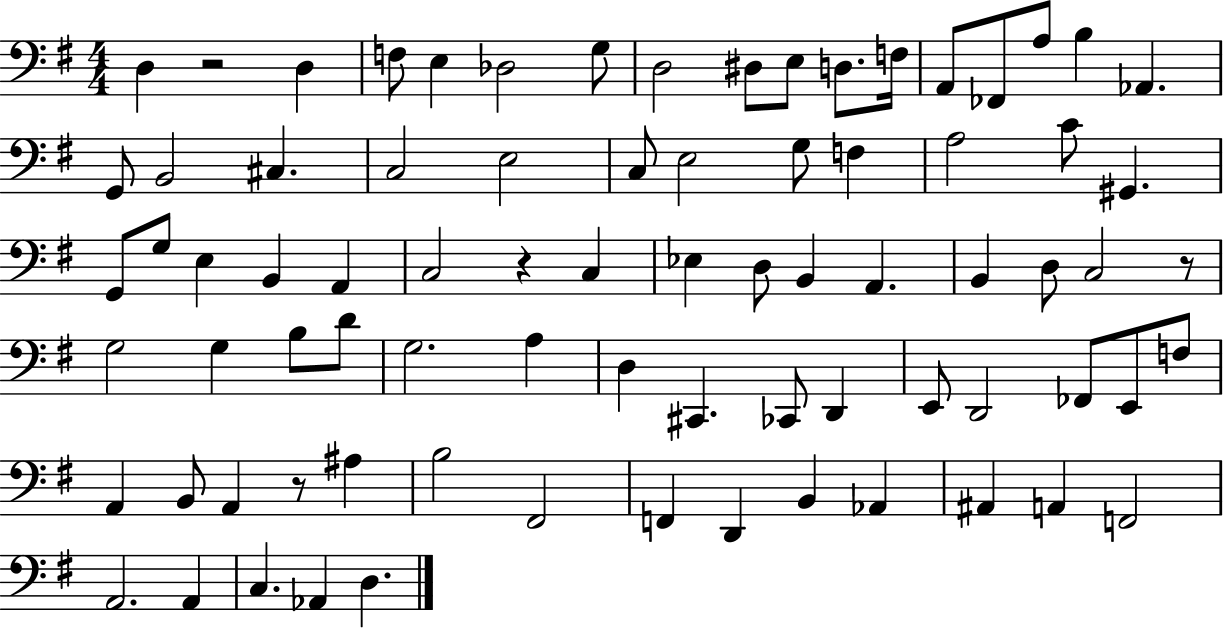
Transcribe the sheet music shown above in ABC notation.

X:1
T:
M:4/4
L:1/8
K:G clef=bass
D,2 z4 D,2 | =F, E,2 _D,4 G, | D,4 ^D, E, =D,3/2 =F,/2 | A,, _F,, A, B,2 _A,,3 |
G,, B,,4 ^C,3 | C,4 E,4 | C, E,4 G, =F,2 | A,4 C ^G,,3 |
G,, G, E,2 B,,2 A,,2 | C,4 z2 C,2 | _E,2 D, B,,2 A,,3 | B,,2 D, C,4 z |
G,4 G,2 B, D | G,6 A,2 | D,2 ^C,,3 _C,, D,,2 | E,, D,,4 _F,, E,, =F, |
A,,2 B,, A,,2 z ^A,2 | B,4 F,,4 | =F,,2 D,,2 B,,2 _A,,2 | ^A,,2 =A,,2 =F,,4 |
A,,6 A,,2 | C,3 _A,,2 D,3 |]